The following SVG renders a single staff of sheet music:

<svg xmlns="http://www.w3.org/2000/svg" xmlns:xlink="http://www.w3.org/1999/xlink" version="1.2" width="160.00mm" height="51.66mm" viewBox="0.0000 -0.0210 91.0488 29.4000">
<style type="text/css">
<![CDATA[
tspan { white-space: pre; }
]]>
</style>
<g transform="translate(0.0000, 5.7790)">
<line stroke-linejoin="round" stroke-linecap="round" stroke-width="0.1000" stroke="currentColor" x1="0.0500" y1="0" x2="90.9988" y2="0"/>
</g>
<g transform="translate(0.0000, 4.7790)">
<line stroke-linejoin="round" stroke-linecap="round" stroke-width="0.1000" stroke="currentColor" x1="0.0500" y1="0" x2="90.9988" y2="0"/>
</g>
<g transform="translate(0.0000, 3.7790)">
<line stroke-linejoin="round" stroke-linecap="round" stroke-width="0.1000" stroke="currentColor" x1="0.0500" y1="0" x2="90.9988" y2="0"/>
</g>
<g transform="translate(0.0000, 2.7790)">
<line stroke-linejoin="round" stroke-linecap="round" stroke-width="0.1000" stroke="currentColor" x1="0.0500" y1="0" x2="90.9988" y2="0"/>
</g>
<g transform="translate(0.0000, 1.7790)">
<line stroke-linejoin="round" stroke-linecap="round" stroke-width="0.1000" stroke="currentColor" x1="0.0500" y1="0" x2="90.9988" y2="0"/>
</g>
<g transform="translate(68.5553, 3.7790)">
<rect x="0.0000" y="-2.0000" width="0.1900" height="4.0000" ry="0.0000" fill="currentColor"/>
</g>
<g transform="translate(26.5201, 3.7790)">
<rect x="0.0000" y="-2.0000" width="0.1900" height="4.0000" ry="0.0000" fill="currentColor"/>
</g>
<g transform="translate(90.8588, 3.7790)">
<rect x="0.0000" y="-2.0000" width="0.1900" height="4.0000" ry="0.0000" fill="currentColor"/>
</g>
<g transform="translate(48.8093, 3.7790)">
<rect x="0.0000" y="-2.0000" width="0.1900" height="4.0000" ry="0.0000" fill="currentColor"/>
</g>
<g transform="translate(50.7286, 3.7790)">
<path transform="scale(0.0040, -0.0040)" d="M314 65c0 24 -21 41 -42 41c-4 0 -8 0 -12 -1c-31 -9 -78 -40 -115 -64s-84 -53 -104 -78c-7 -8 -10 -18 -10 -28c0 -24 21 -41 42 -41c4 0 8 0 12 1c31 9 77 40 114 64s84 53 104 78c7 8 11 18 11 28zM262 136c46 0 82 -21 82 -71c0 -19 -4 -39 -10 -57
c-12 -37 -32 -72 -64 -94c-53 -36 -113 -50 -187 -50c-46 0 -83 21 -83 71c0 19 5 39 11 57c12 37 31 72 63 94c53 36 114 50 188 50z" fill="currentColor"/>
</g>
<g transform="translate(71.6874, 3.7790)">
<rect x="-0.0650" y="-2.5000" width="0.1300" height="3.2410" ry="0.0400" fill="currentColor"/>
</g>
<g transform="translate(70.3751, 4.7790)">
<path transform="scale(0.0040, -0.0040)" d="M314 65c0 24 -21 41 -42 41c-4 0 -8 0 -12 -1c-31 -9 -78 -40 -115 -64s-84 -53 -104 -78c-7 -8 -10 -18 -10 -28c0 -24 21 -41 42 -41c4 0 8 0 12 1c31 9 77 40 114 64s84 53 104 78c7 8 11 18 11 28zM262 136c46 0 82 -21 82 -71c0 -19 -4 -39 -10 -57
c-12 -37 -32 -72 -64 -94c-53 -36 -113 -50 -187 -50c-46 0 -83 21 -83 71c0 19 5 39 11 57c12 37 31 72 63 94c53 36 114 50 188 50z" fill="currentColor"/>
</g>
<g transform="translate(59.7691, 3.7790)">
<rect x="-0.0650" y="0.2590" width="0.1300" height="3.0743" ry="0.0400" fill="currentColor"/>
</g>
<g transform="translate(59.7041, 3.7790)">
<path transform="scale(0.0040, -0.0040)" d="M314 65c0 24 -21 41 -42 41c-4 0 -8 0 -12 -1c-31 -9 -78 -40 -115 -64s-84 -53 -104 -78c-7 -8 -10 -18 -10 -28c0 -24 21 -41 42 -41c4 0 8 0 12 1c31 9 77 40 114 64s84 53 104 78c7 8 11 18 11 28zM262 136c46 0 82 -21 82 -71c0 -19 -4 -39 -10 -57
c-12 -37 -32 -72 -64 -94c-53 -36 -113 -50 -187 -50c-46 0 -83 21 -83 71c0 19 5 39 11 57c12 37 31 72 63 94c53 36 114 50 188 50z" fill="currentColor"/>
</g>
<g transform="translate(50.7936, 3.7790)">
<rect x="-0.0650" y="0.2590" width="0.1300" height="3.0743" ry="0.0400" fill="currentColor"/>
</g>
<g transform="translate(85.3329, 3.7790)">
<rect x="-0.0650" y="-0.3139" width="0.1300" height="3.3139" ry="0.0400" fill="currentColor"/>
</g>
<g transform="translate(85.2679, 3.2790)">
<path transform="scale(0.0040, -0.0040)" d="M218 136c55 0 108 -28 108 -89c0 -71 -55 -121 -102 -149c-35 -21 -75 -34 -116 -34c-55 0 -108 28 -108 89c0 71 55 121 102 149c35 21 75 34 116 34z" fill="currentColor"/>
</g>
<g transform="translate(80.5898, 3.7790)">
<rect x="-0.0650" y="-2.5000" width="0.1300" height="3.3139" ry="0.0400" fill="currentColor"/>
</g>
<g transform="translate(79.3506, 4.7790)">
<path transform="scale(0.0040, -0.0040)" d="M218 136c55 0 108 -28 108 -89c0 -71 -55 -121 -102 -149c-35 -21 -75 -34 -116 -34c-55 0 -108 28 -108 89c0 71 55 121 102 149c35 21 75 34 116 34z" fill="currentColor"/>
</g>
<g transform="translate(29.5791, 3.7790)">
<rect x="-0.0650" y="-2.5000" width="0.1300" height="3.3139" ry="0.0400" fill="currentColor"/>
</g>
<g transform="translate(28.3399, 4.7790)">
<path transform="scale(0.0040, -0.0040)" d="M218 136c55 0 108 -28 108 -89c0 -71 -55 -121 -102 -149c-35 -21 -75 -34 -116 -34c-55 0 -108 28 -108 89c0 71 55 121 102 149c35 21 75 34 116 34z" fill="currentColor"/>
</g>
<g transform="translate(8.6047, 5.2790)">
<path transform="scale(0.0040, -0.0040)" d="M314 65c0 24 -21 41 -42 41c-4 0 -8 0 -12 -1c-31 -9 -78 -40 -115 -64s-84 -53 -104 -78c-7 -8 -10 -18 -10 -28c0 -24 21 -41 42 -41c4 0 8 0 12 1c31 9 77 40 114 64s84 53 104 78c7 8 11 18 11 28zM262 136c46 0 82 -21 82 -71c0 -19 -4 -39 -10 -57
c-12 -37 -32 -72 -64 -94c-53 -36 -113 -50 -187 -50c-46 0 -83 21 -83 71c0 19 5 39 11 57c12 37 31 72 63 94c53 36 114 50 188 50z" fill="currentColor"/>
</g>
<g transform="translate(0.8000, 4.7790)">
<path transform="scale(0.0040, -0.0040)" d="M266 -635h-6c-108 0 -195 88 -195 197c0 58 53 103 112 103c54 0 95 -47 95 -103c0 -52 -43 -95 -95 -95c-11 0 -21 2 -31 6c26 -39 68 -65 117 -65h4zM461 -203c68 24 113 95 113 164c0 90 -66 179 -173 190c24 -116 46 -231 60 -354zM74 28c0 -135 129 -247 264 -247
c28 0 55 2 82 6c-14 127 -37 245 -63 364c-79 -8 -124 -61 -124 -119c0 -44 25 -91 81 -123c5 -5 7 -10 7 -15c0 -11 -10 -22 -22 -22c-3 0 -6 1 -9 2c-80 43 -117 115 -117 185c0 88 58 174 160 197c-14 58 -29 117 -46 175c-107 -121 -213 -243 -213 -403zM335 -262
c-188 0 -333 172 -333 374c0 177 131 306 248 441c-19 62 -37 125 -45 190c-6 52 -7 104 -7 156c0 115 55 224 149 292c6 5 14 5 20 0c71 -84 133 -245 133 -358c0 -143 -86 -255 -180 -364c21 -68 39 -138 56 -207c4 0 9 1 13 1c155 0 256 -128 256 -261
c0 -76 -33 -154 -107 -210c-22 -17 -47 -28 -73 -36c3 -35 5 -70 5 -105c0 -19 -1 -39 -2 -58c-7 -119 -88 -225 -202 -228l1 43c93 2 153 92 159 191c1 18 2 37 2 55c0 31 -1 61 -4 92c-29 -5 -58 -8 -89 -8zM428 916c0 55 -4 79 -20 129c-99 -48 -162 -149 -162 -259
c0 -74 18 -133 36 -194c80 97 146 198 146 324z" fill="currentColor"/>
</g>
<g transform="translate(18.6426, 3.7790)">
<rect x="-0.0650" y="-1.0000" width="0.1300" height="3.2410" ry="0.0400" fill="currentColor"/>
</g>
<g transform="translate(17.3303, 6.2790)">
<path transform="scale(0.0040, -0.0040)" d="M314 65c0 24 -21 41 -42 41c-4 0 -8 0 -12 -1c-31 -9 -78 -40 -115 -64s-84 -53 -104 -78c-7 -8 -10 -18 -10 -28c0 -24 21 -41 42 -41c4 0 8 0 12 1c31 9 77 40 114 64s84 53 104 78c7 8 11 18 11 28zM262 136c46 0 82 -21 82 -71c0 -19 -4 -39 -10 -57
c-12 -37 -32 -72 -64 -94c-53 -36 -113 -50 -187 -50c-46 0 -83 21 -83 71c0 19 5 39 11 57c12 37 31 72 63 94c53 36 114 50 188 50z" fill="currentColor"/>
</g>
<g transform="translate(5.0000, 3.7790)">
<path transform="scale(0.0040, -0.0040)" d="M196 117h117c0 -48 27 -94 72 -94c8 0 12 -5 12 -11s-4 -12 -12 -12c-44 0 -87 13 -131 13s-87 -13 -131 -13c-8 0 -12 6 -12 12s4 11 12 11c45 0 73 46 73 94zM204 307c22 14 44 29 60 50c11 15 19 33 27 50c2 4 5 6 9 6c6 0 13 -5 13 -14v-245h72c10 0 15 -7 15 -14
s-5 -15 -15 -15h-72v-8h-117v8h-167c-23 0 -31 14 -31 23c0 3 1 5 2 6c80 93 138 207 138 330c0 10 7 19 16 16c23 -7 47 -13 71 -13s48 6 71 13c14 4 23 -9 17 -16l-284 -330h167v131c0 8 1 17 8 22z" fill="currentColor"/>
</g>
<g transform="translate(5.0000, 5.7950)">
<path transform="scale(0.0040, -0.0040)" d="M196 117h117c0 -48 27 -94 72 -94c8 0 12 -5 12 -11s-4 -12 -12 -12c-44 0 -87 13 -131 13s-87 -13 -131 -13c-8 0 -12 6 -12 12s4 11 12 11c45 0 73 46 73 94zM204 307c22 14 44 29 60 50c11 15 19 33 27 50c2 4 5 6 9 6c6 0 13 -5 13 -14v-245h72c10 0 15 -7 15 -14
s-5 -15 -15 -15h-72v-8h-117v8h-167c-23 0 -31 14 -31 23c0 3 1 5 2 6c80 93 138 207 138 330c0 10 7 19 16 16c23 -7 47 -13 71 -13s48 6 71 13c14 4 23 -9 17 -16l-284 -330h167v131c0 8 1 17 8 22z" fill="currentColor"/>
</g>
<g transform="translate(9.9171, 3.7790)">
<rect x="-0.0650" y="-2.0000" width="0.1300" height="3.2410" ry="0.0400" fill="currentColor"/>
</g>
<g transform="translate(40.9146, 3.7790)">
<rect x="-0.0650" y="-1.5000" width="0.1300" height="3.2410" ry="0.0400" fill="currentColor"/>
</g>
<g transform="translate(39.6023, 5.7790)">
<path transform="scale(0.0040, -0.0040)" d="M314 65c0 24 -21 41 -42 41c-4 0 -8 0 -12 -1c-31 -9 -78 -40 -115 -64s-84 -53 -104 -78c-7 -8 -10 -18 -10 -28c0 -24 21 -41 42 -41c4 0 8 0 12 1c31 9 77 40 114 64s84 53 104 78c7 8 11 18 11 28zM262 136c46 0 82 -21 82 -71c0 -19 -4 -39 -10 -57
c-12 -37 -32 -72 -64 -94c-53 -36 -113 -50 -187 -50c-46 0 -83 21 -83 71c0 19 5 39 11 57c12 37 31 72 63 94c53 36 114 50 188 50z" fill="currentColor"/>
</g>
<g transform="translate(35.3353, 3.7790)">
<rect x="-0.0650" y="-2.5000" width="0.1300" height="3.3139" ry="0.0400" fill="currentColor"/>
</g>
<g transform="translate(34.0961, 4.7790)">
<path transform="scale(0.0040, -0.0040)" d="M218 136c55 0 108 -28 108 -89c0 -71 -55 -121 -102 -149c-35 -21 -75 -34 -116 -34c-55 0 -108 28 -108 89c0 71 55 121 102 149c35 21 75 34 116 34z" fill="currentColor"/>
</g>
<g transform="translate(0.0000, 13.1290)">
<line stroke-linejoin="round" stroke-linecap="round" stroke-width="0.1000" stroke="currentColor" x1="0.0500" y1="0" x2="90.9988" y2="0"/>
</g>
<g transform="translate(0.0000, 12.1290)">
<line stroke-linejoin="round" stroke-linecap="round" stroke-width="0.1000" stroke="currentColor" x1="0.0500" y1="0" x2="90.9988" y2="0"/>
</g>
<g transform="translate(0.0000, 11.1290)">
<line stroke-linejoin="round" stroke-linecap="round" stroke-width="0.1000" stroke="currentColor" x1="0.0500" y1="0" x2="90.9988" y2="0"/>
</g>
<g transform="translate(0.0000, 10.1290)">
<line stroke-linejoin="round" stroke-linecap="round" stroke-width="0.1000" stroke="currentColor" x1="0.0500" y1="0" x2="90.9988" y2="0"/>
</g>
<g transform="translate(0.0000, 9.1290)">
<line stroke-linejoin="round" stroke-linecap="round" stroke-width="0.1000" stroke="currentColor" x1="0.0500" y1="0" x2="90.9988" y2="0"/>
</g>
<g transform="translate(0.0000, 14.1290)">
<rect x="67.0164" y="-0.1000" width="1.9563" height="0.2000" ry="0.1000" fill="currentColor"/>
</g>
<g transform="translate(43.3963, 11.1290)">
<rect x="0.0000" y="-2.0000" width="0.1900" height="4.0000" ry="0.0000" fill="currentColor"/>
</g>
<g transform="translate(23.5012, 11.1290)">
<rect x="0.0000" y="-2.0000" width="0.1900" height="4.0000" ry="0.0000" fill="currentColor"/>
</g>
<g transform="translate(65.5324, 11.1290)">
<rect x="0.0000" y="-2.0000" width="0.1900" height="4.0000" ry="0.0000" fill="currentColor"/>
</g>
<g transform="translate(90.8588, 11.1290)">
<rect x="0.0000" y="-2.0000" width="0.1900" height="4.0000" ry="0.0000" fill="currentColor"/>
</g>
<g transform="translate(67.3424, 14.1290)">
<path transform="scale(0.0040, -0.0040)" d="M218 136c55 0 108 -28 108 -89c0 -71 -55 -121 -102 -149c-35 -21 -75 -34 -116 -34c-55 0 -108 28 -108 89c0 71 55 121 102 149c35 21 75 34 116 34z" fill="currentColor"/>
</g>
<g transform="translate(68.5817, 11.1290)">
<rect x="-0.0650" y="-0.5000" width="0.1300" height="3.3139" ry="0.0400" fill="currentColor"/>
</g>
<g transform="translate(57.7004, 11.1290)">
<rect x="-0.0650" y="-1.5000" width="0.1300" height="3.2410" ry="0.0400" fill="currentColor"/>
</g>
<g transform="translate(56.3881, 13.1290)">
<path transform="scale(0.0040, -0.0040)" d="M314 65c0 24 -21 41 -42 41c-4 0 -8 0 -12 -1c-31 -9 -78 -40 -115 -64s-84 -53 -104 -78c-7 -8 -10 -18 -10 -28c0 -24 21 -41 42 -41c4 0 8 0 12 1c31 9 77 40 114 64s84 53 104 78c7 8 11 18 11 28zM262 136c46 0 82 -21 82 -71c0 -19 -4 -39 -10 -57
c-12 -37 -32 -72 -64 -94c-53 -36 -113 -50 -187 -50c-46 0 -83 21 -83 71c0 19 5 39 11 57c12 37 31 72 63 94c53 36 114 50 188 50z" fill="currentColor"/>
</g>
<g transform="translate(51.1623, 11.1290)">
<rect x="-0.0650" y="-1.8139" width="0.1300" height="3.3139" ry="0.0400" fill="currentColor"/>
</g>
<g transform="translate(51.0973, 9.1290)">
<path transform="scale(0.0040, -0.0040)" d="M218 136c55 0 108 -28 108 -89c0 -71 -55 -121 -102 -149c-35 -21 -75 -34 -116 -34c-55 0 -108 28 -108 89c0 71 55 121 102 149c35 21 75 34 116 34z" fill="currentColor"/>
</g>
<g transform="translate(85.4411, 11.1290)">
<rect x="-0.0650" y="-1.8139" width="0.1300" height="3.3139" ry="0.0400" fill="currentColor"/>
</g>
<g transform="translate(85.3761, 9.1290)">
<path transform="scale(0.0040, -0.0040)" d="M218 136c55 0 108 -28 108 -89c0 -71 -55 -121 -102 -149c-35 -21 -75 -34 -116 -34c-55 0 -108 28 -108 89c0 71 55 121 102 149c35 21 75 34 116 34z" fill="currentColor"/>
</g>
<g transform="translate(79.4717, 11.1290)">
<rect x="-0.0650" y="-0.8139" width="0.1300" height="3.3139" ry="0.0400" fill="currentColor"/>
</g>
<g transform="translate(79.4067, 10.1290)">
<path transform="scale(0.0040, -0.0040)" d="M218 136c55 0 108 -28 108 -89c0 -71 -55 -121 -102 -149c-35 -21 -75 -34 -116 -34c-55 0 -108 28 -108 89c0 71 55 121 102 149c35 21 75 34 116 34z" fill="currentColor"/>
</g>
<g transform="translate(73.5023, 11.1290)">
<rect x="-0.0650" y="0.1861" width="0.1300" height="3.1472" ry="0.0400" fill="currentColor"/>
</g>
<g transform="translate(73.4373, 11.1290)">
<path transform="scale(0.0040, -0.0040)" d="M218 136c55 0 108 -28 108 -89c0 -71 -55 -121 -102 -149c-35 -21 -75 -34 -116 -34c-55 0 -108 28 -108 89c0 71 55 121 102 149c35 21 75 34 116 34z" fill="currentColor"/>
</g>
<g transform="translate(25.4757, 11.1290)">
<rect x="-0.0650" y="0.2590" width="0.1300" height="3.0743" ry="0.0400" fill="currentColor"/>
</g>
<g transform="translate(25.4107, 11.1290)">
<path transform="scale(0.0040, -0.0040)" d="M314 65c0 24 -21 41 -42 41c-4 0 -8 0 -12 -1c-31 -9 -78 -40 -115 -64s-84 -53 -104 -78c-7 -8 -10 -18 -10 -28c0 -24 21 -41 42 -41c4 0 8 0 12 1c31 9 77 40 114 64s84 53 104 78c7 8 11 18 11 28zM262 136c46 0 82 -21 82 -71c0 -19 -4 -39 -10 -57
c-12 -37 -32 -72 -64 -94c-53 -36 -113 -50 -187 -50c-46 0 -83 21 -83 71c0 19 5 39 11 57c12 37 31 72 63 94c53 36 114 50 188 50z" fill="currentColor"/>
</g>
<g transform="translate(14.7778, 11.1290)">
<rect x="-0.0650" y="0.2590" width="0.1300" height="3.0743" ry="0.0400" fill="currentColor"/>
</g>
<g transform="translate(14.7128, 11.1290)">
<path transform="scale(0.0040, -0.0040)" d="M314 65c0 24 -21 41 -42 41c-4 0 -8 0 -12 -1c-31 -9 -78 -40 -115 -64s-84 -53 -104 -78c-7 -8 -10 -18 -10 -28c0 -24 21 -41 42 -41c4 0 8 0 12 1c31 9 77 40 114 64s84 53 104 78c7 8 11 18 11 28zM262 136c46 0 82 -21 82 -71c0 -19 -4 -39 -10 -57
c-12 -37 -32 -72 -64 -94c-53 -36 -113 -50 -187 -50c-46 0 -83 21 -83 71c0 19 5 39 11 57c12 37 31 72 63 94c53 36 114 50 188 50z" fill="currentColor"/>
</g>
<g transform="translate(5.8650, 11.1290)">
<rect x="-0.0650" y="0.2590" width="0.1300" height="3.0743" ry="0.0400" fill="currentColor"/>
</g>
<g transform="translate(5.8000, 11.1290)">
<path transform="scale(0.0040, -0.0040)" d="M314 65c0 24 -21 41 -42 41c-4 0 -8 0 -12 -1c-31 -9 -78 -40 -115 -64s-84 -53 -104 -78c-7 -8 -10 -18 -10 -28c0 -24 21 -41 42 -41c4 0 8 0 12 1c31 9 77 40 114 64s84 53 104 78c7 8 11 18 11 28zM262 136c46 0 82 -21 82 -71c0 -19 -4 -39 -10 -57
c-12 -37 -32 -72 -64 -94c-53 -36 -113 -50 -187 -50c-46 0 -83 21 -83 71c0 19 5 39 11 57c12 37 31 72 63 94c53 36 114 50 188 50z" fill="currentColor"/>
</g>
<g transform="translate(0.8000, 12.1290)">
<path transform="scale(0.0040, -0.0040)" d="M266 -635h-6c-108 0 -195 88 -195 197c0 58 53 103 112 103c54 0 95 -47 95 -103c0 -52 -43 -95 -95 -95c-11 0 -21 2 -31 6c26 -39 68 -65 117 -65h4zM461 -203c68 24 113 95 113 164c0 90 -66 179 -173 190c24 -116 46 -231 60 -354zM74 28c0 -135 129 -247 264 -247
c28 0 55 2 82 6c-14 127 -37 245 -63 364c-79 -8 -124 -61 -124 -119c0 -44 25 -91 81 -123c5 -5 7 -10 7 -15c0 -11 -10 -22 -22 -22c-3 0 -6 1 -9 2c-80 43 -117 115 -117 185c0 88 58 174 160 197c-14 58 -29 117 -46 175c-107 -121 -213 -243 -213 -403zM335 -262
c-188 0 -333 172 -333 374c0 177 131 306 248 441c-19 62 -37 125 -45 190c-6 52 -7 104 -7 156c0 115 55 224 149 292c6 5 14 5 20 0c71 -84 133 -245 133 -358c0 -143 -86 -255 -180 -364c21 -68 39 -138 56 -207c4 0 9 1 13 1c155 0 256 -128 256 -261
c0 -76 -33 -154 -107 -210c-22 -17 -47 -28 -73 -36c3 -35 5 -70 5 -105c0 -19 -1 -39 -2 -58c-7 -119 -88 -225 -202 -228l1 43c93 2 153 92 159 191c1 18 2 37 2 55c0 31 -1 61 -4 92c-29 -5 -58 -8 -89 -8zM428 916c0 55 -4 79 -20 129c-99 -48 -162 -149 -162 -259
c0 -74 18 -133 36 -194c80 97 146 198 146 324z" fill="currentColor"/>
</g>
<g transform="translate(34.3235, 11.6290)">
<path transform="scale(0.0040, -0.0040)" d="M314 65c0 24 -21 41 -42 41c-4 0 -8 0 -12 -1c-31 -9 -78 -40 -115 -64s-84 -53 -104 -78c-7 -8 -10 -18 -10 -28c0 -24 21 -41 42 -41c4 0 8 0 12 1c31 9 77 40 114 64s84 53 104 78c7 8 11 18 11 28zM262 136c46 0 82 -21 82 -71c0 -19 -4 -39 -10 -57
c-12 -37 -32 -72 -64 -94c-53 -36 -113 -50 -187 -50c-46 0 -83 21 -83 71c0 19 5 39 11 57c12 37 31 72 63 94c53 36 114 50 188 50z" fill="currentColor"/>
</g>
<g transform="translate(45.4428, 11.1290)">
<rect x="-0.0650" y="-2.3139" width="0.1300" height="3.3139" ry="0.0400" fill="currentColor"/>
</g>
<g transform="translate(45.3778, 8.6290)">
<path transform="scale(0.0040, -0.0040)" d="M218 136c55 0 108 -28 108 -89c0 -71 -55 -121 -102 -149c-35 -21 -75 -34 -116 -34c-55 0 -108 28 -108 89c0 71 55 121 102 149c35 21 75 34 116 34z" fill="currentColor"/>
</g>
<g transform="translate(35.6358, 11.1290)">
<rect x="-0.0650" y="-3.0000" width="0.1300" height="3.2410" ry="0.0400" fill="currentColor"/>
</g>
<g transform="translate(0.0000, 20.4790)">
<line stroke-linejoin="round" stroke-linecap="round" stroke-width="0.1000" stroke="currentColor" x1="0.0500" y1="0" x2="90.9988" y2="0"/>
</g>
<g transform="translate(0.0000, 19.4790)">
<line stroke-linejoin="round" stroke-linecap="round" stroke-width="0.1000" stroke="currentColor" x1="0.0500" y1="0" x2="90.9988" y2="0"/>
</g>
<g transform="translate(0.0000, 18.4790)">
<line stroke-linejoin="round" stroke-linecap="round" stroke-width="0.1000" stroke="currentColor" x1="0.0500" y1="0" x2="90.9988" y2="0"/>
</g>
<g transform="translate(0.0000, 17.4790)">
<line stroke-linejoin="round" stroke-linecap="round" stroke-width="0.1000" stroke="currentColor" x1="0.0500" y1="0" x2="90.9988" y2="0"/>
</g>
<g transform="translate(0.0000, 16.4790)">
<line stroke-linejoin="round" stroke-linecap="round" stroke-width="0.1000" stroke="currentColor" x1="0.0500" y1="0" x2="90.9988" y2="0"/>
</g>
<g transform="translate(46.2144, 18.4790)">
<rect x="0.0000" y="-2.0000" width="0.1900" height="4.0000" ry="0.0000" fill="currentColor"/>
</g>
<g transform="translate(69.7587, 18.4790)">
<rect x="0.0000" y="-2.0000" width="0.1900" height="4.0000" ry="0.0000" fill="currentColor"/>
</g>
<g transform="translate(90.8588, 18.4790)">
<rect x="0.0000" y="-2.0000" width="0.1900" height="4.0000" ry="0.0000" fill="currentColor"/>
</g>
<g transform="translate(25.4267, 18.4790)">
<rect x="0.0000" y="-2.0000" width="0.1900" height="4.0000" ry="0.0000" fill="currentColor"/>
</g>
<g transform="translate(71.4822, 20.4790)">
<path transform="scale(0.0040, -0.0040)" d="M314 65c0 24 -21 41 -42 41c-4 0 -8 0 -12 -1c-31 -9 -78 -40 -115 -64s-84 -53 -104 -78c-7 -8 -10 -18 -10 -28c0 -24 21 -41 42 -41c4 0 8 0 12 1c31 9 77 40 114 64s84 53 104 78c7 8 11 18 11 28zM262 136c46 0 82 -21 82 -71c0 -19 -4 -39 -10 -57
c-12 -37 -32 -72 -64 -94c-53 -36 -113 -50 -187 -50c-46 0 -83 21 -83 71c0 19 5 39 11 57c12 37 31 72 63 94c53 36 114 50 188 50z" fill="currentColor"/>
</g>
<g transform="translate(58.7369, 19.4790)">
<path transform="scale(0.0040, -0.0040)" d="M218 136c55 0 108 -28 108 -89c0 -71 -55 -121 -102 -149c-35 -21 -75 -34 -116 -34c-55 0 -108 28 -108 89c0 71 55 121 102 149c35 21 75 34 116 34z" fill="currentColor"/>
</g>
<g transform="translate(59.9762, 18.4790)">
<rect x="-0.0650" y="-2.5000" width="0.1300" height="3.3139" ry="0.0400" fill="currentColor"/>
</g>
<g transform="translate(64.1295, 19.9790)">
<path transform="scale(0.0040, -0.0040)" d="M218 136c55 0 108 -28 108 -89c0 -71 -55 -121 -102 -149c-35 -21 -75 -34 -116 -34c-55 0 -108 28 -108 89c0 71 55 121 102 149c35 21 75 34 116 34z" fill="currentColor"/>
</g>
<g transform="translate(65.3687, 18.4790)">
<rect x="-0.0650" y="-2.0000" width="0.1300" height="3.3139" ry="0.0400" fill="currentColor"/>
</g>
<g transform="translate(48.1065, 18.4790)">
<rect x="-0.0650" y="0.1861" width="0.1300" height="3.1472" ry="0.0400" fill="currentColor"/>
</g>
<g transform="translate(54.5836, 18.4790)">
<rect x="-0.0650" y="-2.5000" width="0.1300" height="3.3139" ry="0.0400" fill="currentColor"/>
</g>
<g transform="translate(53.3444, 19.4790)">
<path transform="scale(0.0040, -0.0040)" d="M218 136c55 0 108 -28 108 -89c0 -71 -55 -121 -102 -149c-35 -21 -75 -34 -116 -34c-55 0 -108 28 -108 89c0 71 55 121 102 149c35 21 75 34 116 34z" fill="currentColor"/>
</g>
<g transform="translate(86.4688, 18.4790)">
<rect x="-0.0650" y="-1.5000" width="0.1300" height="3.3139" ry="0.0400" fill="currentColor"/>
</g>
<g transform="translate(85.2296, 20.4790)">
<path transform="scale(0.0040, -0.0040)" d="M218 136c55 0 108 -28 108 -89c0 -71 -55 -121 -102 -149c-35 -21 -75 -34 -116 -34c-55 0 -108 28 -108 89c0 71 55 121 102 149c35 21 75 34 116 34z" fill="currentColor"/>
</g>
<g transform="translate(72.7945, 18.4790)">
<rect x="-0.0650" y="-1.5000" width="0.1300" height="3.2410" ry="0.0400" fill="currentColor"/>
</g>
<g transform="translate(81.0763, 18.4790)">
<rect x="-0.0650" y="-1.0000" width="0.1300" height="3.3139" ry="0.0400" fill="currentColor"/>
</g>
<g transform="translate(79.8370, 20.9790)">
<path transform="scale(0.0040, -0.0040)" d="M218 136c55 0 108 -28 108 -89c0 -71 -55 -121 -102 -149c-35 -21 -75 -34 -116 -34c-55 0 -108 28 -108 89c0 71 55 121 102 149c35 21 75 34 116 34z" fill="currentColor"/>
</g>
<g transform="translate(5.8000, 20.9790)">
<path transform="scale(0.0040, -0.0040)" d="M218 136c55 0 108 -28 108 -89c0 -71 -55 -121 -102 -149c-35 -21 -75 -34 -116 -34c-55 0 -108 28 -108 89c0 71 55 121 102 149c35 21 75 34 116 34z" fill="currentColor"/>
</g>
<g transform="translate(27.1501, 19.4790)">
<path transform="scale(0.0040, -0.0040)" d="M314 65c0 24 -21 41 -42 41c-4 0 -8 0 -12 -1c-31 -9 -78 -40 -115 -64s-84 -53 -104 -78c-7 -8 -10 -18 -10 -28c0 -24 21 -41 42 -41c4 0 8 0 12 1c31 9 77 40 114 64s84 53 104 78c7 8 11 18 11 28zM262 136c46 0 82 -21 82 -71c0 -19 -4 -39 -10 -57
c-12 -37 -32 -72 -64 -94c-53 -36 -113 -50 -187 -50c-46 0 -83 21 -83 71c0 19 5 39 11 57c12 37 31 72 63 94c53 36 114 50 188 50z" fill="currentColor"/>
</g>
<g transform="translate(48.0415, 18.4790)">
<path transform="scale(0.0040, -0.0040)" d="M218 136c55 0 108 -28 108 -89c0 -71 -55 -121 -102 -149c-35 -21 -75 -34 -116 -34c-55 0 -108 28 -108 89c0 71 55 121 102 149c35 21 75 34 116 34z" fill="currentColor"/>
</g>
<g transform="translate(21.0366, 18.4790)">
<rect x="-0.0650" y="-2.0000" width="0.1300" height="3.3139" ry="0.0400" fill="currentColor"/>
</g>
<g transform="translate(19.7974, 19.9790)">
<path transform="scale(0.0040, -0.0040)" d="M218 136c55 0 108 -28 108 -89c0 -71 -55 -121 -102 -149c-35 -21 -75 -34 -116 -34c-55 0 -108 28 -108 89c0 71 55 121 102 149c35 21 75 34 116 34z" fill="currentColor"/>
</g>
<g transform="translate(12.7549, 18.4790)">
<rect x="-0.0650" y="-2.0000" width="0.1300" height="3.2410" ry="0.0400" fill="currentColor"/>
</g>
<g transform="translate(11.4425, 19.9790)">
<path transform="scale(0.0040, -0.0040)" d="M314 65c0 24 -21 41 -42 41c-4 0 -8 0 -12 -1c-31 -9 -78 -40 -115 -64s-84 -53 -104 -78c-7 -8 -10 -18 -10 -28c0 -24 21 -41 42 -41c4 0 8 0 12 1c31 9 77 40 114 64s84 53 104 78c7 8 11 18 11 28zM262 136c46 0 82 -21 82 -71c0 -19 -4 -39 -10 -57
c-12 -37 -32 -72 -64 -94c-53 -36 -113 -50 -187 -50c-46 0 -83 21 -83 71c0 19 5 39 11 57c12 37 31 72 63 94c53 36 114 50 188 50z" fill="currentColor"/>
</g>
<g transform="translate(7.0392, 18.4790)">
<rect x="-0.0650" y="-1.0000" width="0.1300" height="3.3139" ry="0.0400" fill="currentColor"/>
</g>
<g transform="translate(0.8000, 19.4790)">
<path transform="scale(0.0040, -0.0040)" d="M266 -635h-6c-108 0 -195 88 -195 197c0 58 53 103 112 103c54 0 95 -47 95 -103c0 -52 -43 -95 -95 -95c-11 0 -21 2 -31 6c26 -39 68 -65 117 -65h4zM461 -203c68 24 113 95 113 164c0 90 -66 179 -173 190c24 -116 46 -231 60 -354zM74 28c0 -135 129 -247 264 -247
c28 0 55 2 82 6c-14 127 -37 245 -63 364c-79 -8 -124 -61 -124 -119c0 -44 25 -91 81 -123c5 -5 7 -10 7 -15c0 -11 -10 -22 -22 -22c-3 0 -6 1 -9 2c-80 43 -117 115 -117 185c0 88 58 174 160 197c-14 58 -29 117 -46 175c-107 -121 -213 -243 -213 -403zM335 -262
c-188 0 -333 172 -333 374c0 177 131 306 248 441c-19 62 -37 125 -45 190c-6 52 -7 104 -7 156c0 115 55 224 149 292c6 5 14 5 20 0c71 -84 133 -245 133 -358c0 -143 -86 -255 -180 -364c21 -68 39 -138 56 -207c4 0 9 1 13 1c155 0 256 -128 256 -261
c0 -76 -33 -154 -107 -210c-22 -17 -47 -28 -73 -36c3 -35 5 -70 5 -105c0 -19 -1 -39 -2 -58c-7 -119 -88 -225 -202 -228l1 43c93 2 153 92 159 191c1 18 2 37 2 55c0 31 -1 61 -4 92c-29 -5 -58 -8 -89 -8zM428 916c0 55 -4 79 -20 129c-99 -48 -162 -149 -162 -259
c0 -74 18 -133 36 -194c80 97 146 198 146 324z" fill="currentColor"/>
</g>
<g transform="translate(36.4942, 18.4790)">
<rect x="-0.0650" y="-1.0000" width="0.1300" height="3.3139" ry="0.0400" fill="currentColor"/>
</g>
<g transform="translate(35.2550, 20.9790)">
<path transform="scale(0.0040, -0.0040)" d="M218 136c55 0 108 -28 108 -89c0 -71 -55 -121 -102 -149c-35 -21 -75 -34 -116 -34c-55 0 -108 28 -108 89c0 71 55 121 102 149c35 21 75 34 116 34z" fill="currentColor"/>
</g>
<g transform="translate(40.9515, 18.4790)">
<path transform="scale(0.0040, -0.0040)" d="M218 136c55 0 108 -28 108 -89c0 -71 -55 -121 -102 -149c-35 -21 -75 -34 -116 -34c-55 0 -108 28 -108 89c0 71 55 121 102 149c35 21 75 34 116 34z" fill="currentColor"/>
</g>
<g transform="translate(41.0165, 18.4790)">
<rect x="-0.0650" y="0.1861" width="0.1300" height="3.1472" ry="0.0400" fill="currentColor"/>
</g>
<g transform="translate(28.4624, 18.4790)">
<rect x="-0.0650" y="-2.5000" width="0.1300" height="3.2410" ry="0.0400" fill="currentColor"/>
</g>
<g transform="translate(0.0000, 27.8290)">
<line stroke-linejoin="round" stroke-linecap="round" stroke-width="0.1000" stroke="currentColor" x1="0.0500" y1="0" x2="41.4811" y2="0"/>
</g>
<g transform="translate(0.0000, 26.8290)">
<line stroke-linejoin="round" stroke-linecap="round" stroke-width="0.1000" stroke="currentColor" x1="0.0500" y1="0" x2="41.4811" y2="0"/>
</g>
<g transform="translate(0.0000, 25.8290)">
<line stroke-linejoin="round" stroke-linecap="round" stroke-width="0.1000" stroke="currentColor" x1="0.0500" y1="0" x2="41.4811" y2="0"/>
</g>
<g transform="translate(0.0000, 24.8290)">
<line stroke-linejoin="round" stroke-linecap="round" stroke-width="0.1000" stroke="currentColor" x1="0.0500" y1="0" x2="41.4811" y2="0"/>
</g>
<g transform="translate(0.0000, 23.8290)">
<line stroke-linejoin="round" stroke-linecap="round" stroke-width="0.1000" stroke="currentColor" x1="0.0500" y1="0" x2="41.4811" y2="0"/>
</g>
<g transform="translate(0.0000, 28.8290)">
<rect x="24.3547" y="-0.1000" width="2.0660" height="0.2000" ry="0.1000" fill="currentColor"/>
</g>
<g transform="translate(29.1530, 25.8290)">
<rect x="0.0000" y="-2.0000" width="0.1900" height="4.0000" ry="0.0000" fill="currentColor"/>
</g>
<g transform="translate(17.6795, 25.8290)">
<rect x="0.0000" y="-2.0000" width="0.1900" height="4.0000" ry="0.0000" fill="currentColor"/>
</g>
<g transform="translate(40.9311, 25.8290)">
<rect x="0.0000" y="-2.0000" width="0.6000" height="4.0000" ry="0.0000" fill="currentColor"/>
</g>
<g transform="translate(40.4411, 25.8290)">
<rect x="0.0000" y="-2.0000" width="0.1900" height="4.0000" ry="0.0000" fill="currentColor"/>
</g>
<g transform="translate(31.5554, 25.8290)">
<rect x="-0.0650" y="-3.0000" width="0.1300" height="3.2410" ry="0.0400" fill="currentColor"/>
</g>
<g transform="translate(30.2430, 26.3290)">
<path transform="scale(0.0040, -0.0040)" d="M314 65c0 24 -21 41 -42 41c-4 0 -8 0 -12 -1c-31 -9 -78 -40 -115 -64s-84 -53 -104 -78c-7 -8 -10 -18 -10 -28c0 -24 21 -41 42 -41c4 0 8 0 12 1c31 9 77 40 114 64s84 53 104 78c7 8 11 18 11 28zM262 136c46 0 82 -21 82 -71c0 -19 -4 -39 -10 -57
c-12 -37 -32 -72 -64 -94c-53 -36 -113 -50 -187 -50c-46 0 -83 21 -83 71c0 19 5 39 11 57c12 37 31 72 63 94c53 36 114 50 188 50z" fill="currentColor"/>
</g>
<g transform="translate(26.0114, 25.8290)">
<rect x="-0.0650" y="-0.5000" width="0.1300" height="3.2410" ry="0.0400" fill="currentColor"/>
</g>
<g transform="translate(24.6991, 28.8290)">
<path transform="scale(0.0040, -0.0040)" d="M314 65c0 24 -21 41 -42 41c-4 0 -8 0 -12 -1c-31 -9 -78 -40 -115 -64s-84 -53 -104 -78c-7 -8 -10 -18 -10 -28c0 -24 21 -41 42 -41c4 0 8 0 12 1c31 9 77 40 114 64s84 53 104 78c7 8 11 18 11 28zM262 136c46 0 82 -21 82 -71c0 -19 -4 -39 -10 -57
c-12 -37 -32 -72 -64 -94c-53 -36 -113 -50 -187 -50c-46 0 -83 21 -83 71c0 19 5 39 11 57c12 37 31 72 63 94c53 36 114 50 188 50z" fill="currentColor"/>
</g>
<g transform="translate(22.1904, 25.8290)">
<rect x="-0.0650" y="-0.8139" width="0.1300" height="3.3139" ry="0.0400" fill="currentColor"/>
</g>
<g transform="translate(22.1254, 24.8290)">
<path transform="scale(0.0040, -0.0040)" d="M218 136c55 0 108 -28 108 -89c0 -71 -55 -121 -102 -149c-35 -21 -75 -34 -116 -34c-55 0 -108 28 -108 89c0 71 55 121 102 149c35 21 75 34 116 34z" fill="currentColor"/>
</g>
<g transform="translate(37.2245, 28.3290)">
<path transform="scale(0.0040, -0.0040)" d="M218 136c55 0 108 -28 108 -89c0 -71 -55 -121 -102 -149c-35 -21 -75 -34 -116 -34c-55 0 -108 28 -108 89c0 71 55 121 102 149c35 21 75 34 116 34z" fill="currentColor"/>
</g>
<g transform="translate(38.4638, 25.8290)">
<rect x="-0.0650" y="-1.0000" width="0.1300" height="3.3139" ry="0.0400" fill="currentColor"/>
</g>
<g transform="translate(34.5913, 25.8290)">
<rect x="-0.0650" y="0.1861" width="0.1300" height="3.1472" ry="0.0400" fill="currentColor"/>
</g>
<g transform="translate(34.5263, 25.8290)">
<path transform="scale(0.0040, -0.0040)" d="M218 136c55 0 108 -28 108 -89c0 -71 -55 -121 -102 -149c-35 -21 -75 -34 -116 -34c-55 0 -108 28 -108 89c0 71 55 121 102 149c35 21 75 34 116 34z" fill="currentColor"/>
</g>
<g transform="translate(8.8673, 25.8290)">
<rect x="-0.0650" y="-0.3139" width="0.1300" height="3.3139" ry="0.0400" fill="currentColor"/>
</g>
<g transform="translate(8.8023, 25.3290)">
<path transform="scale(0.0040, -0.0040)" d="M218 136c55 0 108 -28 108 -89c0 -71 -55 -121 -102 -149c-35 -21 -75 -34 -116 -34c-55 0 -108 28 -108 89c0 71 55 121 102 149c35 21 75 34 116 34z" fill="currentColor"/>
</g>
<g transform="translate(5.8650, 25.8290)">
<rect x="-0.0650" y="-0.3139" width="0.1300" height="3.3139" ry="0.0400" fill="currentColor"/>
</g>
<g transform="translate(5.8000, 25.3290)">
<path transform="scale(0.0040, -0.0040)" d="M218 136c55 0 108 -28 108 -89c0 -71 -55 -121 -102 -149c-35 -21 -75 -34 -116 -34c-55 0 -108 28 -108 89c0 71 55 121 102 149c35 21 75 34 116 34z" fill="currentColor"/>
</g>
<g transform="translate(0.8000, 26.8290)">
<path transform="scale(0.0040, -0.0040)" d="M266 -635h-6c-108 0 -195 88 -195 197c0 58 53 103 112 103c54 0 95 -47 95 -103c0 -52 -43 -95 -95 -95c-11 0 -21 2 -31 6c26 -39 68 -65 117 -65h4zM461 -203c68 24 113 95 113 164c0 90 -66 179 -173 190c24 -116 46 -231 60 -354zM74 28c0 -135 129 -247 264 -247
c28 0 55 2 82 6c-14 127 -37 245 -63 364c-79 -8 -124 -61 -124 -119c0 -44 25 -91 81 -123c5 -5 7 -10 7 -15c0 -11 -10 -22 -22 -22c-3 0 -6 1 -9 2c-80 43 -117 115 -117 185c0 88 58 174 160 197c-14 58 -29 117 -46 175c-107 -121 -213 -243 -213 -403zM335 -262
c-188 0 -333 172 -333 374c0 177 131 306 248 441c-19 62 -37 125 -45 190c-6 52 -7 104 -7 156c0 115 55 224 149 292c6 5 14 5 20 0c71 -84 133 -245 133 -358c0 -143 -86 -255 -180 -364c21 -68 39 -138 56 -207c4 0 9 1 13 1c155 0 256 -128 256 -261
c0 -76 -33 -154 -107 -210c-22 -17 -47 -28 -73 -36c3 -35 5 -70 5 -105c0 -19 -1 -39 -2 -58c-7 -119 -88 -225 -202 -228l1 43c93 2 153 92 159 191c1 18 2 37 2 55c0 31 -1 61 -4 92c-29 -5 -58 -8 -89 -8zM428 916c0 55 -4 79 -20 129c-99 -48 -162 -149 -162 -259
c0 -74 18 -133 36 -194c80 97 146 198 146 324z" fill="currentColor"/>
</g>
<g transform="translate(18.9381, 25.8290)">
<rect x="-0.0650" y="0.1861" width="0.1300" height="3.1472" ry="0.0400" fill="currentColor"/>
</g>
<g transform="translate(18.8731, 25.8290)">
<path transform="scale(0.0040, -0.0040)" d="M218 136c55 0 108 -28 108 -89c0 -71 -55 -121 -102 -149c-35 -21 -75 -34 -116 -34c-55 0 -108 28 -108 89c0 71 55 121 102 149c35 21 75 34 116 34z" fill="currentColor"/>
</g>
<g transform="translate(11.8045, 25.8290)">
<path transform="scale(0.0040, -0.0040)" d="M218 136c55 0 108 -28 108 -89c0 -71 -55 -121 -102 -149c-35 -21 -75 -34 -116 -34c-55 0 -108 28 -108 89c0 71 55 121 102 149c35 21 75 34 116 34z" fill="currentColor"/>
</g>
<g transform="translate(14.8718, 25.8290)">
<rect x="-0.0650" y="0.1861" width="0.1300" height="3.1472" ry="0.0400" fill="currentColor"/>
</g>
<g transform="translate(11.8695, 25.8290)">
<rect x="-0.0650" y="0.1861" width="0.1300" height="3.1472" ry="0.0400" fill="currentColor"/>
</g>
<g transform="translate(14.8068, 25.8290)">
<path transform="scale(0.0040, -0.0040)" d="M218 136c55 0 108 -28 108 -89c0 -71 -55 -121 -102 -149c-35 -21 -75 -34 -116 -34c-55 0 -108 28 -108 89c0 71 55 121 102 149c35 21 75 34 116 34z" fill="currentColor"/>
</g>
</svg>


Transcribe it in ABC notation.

X:1
T:
M:4/4
L:1/8
K:C
F4 D4 | G2 G2 E4 | B4 B4 | G4 G2 c2 |
B4 B4 | B4 A4 | g2 f2 E4 | C2 B2 d2 f2 |
D2 F4 F2 | G4 D2 B2 | B2 G2 G2 F2 | E4 D2 E2 |
c2 c2 B2 B2 | B2 d2 C4 | A4 B2 D2 |]